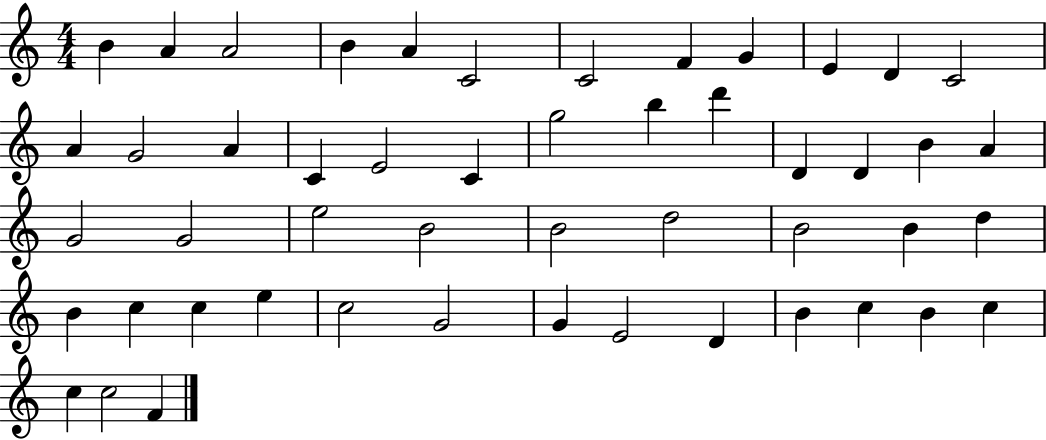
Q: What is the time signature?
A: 4/4